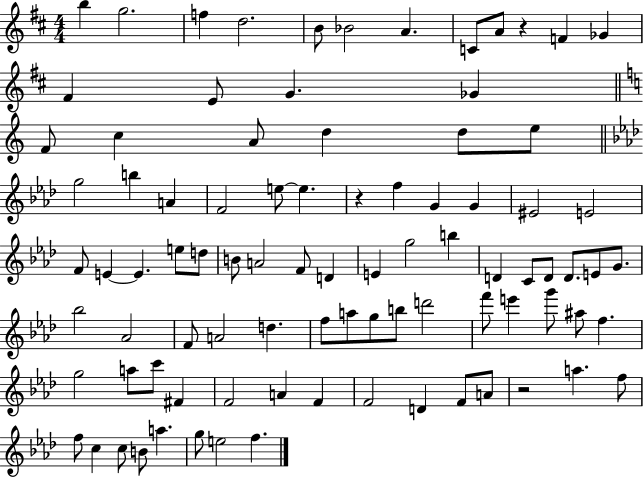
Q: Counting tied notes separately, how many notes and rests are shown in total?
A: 89